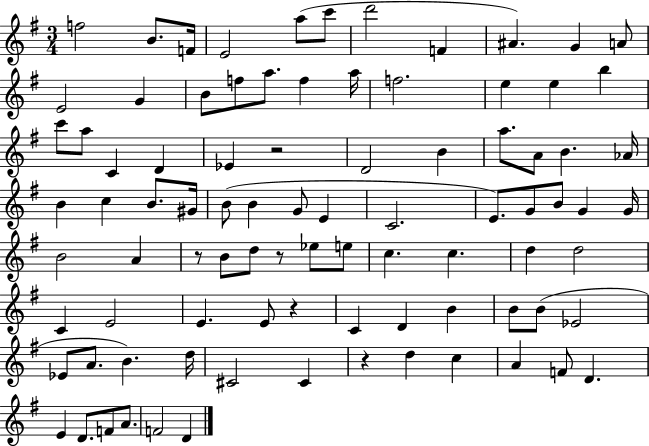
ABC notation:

X:1
T:
M:3/4
L:1/8
K:G
=f4 B3/2 =F/2 | E4 (a c' | d'4 =F2 | ^A3) G2 =A |
E4 G2 | B =f a3/2 =f2 a/2 | =f6 | e2 e2 b2 |
c' a C2 D2 | _E2 z4 | D4 B2 | a3/2 A B3 _A/2 |
B2 c2 B3/2 ^G/2 | (B B2 G E2 | C6 | E3/2) G B G2 G/2 |
B4 A2 | z B d z _e =e | c3 c3 | d2 d4 |
C2 E4 | E3 E z2 | C2 D2 B2 | B (B _E4 |
_E A3/2 B3) d/2 | ^C4 ^C2 | z2 d2 c2 | A2 =F D3 |
E2 D3/2 =F A3/2 | =F4 D2 |]